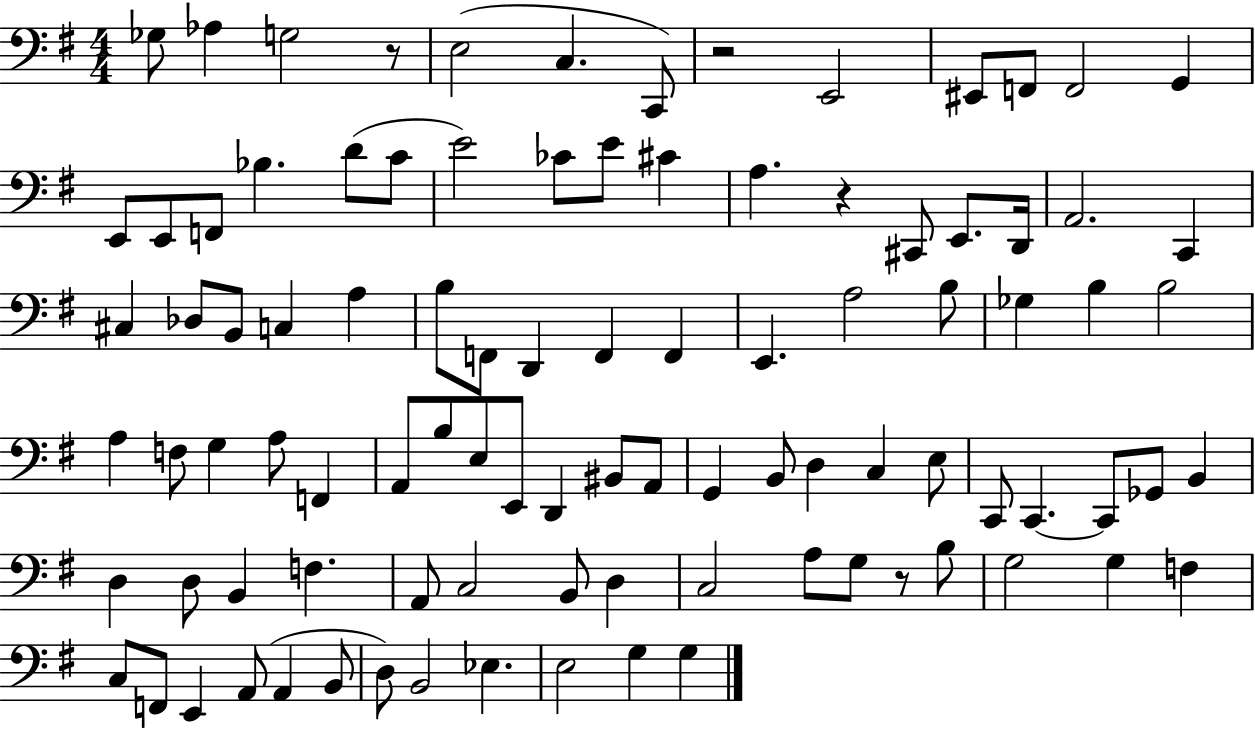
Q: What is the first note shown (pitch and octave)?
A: Gb3